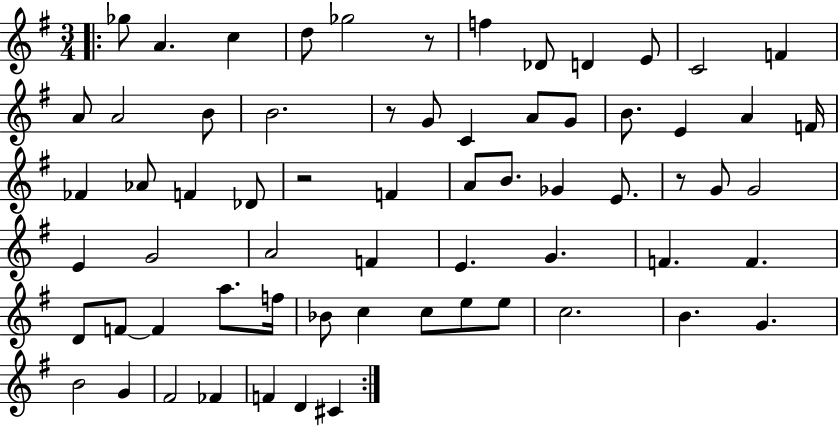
X:1
T:
M:3/4
L:1/8
K:G
|: _g A3 c2 | d _g4 z | =f2 _D =D2 E | C4 =F2 |
A A4 B | B6 | z G C2 A G | B3/2 E2 A2 =F/2 |
_F2 _A =F2 _D | z4 =F2 | A B3/2 _G2 E3/2 | z G G4 |
E2 G4 | A4 =F2 | E3 G3 | =F3 =F3 |
D =F- =F2 a3/2 =f/2 | _B c2 c e e | c6 | B3 G3 |
B4 G2 | F4 _F2 | =F2 D2 ^C2 :|